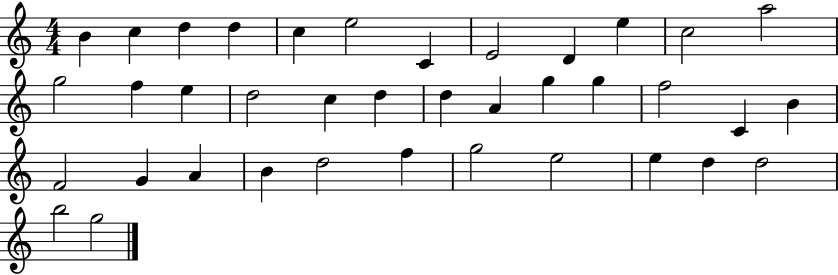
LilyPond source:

{
  \clef treble
  \numericTimeSignature
  \time 4/4
  \key c \major
  b'4 c''4 d''4 d''4 | c''4 e''2 c'4 | e'2 d'4 e''4 | c''2 a''2 | \break g''2 f''4 e''4 | d''2 c''4 d''4 | d''4 a'4 g''4 g''4 | f''2 c'4 b'4 | \break f'2 g'4 a'4 | b'4 d''2 f''4 | g''2 e''2 | e''4 d''4 d''2 | \break b''2 g''2 | \bar "|."
}